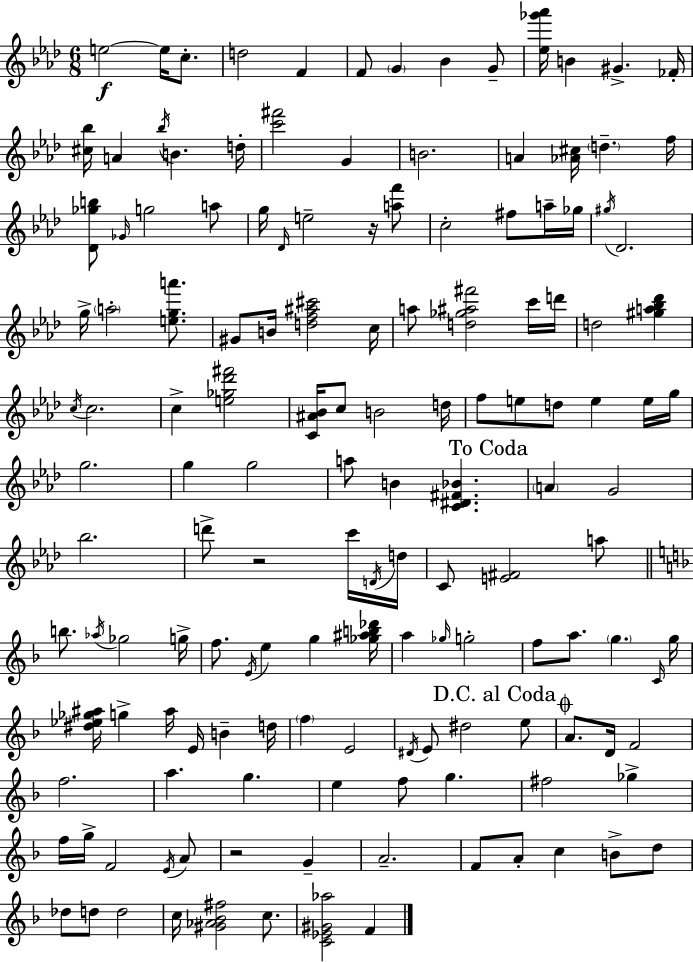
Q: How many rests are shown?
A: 3